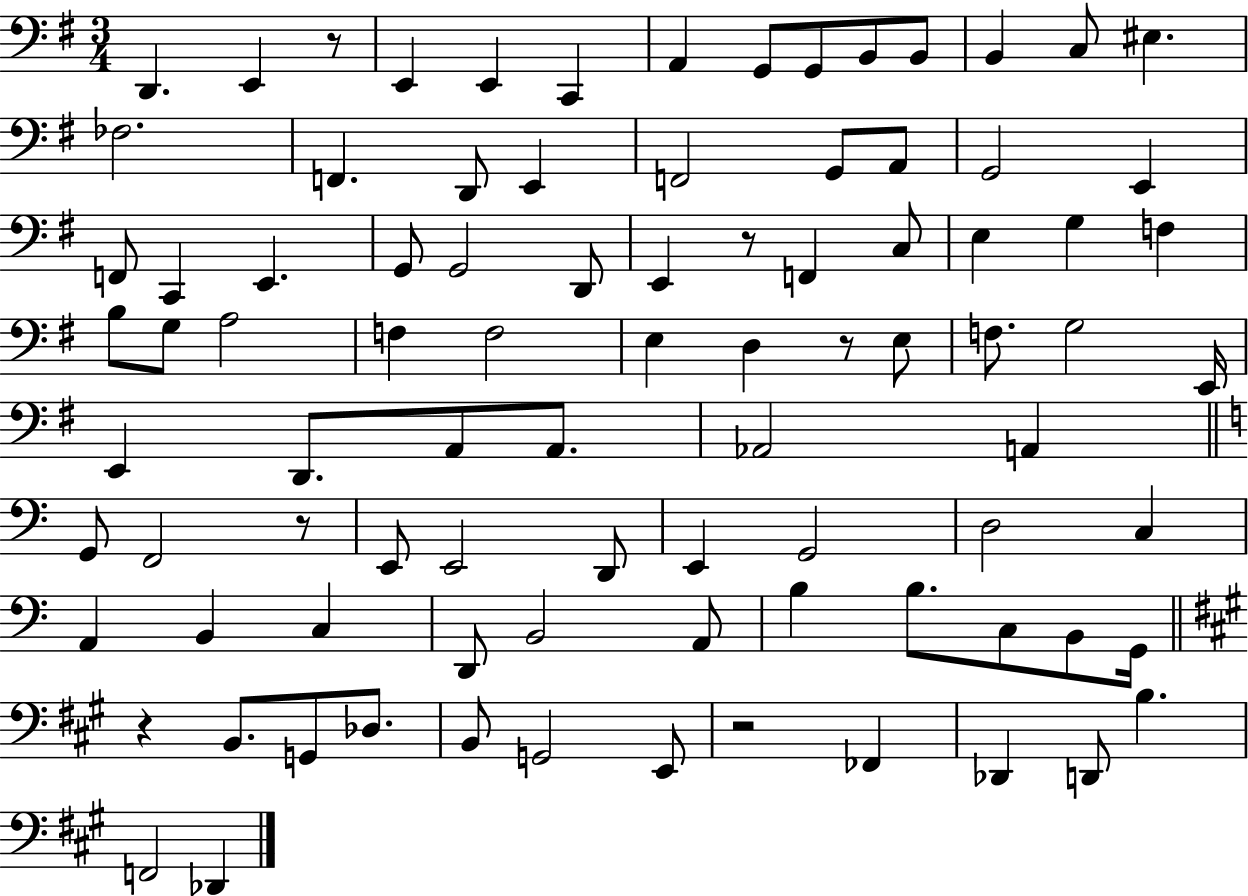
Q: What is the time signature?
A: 3/4